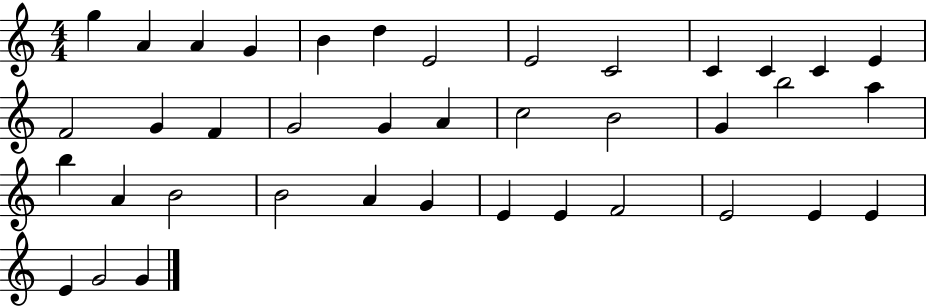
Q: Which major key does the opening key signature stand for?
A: C major